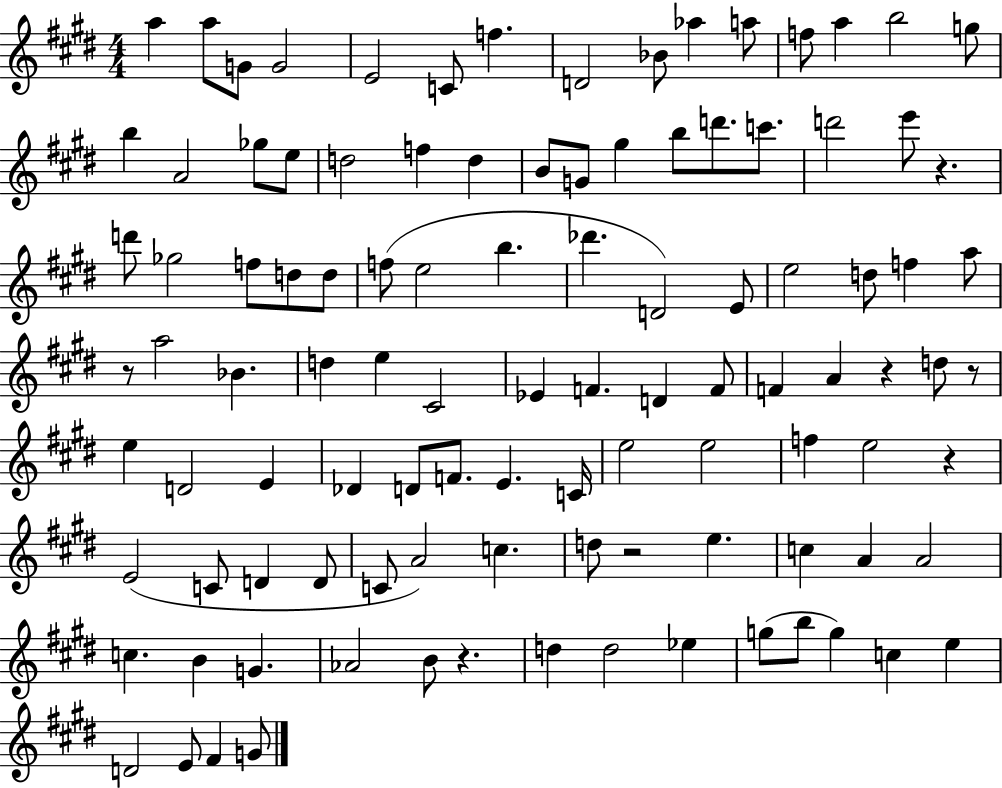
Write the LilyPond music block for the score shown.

{
  \clef treble
  \numericTimeSignature
  \time 4/4
  \key e \major
  a''4 a''8 g'8 g'2 | e'2 c'8 f''4. | d'2 bes'8 aes''4 a''8 | f''8 a''4 b''2 g''8 | \break b''4 a'2 ges''8 e''8 | d''2 f''4 d''4 | b'8 g'8 gis''4 b''8 d'''8. c'''8. | d'''2 e'''8 r4. | \break d'''8 ges''2 f''8 d''8 d''8 | f''8( e''2 b''4. | des'''4. d'2) e'8 | e''2 d''8 f''4 a''8 | \break r8 a''2 bes'4. | d''4 e''4 cis'2 | ees'4 f'4. d'4 f'8 | f'4 a'4 r4 d''8 r8 | \break e''4 d'2 e'4 | des'4 d'8 f'8. e'4. c'16 | e''2 e''2 | f''4 e''2 r4 | \break e'2( c'8 d'4 d'8 | c'8 a'2) c''4. | d''8 r2 e''4. | c''4 a'4 a'2 | \break c''4. b'4 g'4. | aes'2 b'8 r4. | d''4 d''2 ees''4 | g''8( b''8 g''4) c''4 e''4 | \break d'2 e'8 fis'4 g'8 | \bar "|."
}